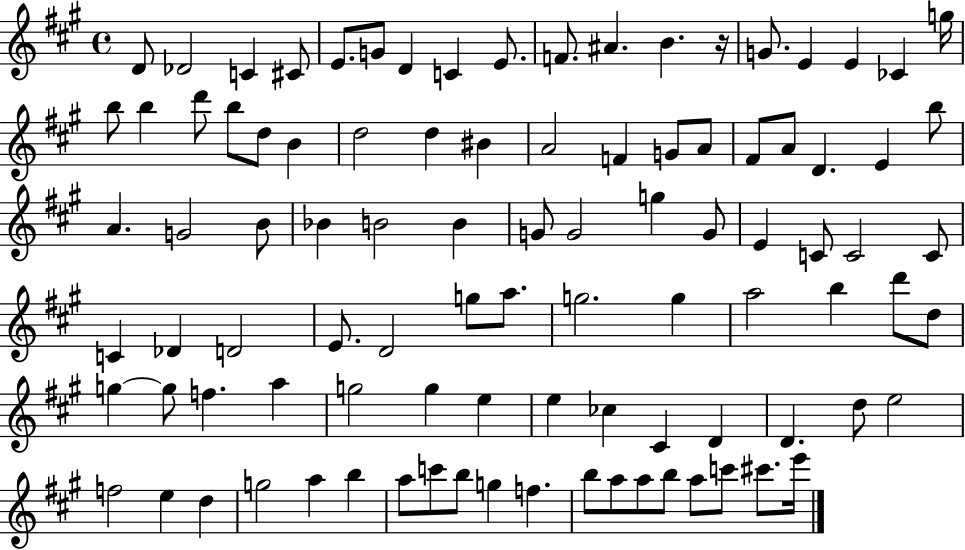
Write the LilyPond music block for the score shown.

{
  \clef treble
  \time 4/4
  \defaultTimeSignature
  \key a \major
  d'8 des'2 c'4 cis'8 | e'8. g'8 d'4 c'4 e'8. | f'8. ais'4. b'4. r16 | g'8. e'4 e'4 ces'4 g''16 | \break b''8 b''4 d'''8 b''8 d''8 b'4 | d''2 d''4 bis'4 | a'2 f'4 g'8 a'8 | fis'8 a'8 d'4. e'4 b''8 | \break a'4. g'2 b'8 | bes'4 b'2 b'4 | g'8 g'2 g''4 g'8 | e'4 c'8 c'2 c'8 | \break c'4 des'4 d'2 | e'8. d'2 g''8 a''8. | g''2. g''4 | a''2 b''4 d'''8 d''8 | \break g''4~ g''8 f''4. a''4 | g''2 g''4 e''4 | e''4 ces''4 cis'4 d'4 | d'4. d''8 e''2 | \break f''2 e''4 d''4 | g''2 a''4 b''4 | a''8 c'''8 b''8 g''4 f''4. | b''8 a''8 a''8 b''8 a''8 c'''8 cis'''8. e'''16 | \break \bar "|."
}